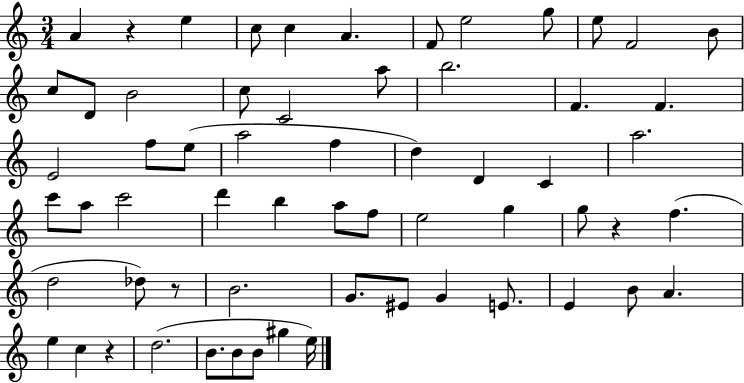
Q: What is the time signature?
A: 3/4